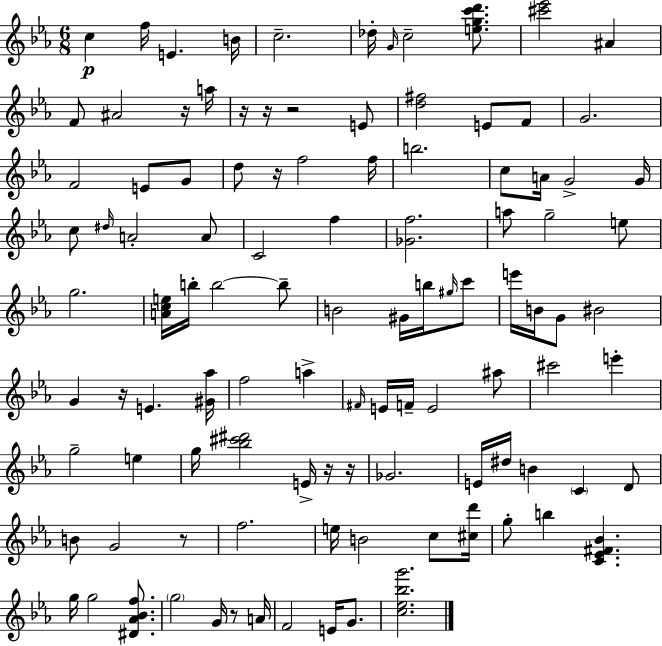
C5/q F5/s E4/q. B4/s C5/h. Db5/s {G4/s} C5/h [E5,G5,C6,D6]/e. [C#6,Eb6]/h A#4/q F4/e A#4/h R/s A5/s R/s R/s R/h E4/e [D5,F#5]/h E4/e F4/e G4/h. F4/h E4/e G4/e D5/e R/s F5/h F5/s B5/h. C5/e A4/s G4/h G4/s C5/e {D#5/s} A4/h A4/e C4/h F5/q [Gb4,F5]/h. A5/e G5/h E5/e G5/h. [A4,C5,E5]/s B5/s B5/h B5/e B4/h G#4/s B5/s {G#5/s} C6/e E6/s B4/s G4/e B#4/h G4/q R/s E4/q. [G#4,Ab5]/s F5/h A5/q {F#4/s} E4/s F4/s E4/h A#5/e C#6/h E6/q G5/h E5/q G5/s [Bb5,C#6,D#6]/h E4/s R/s R/s Gb4/h. E4/s D#5/s B4/q C4/q D4/e B4/e G4/h R/e F5/h. E5/s B4/h C5/e [C#5,D6]/s G5/e B5/q [C4,Eb4,F#4,Bb4]/q. G5/s G5/h [D#4,Ab4,Bb4,F5]/e. G5/h G4/s R/e A4/s F4/h E4/s G4/e. [C5,Eb5,Bb5,G6]/h.